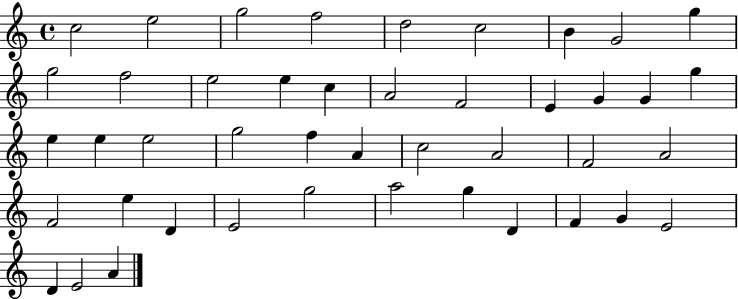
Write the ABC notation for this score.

X:1
T:
M:C
L:1/8
K:C
c4 e4 | g4 f4 | d4 c4 | B2 G4 g2 |
g4 f4 | e4 e2 c2 | A4 F4 | E2 G2 G2 g2 |
e2 e2 e4 | g4 f2 A2 | c4 A4 | F4 A4 |
F4 e2 D2 | E4 g4 | a4 g2 D2 | F2 G2 E4 |
D2 E4 A2 |]